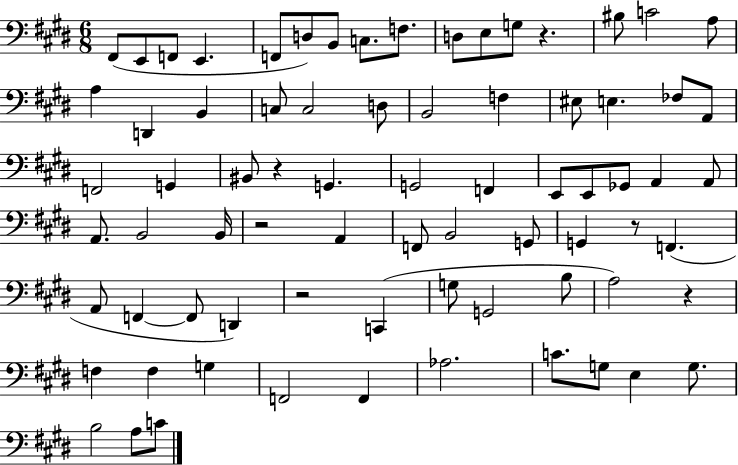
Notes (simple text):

F#2/e E2/e F2/e E2/q. F2/e D3/e B2/e C3/e. F3/e. D3/e E3/e G3/e R/q. B#3/e C4/h A3/e A3/q D2/q B2/q C3/e C3/h D3/e B2/h F3/q E#3/e E3/q. Fb3/e A2/e F2/h G2/q B#2/e R/q G2/q. G2/h F2/q E2/e E2/e Gb2/e A2/q A2/e A2/e. B2/h B2/s R/h A2/q F2/e B2/h G2/e G2/q R/e F2/q. A2/e F2/q F2/e D2/q R/h C2/q G3/e G2/h B3/e A3/h R/q F3/q F3/q G3/q F2/h F2/q Ab3/h. C4/e. G3/e E3/q G3/e. B3/h A3/e C4/e